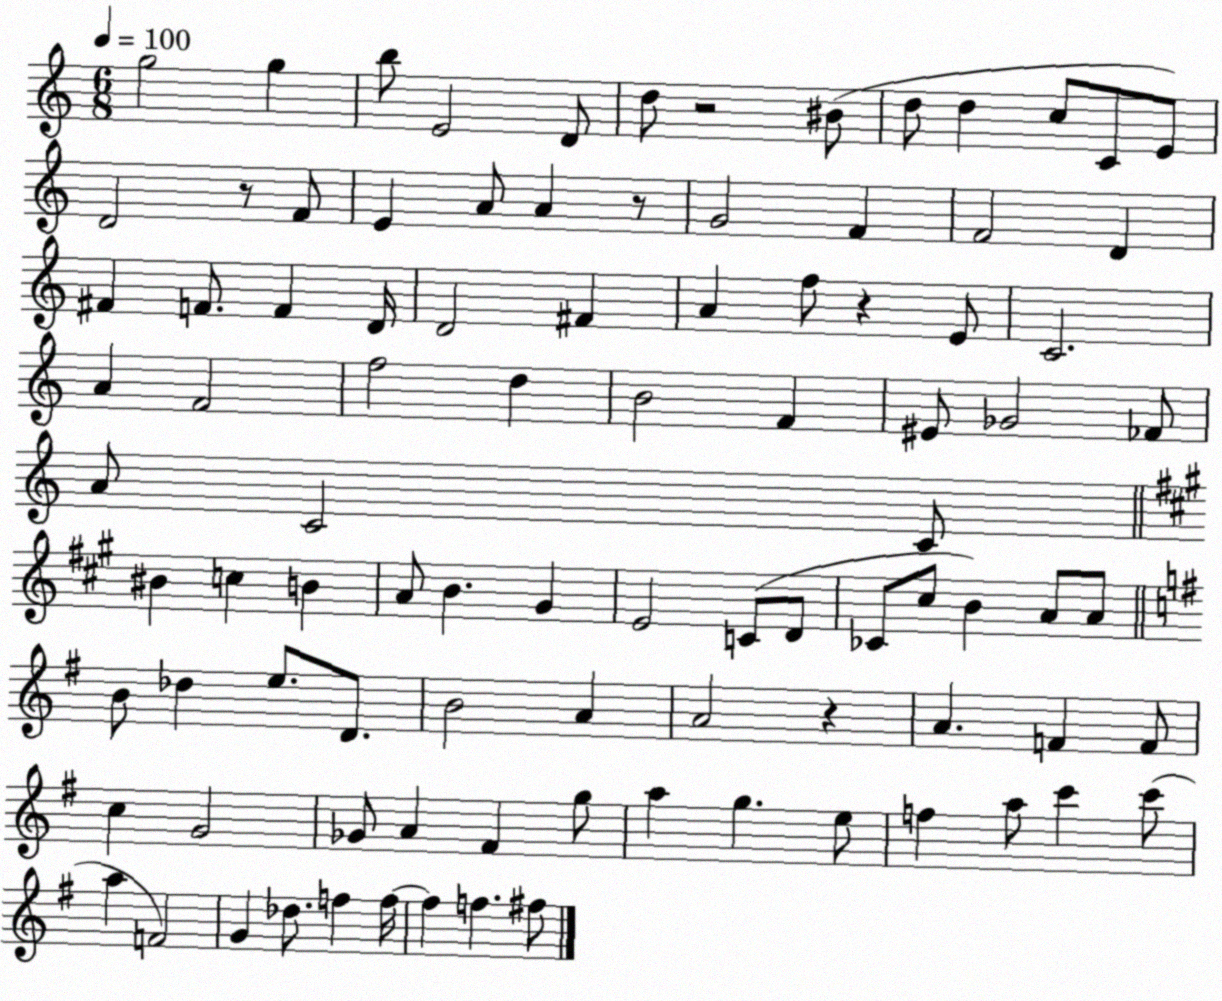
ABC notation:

X:1
T:
M:6/8
L:1/8
Q:1/4=100
K:C
g4 g2 | b E4 D | d z4 (^B | d d2 c C E) |
D4 z F | E2 A A2 z | G4 F2 | F4 D2 |
^F2 =F3/2 =F2 D/2 | D4 ^F2 | A2 f z2 E | C6 |
A2 F4 | f4 d2 | B4 F2 | ^E _G4 _F |
A C4 C ||
K:A
^B2 =c2 =B2 | A B3 G2 | E4 (=C D | _C ^c B2) A A ||
K:G
B _d2 e3/2 =D3/2 | B4 A2 | A4 z2 | A3 =F2 =F |
c2 G4 | _G A2 F2 =g | a2 g3 e | =f2 a c'2 (c' |
a2 =F4) | G2 _d3/2 =f2 =f/2- | =f2 =f3 ^f |]